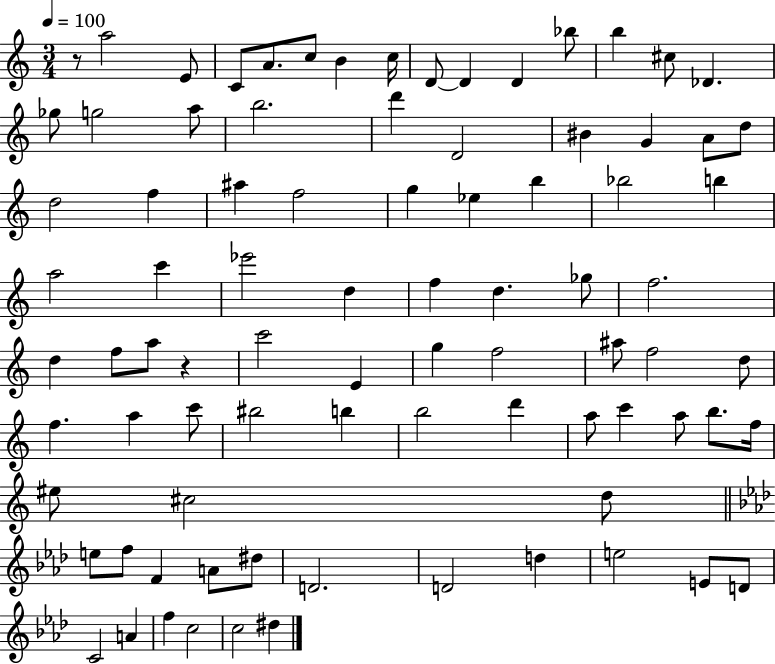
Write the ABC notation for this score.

X:1
T:
M:3/4
L:1/8
Q:1/4=100
K:C
z a4 E | C A3/2 c B2 c/2 | D- D2 D2 _b | b2 ^c _D3 |
_g =g4 a | b6 | d'2 D4 | ^B2 G2 A d |
d4 f2 | ^a2 f4 | g2 _e2 b2 | _b4 =b2 |
a4 c'2 | _e'4 d2 | f2 d3 _g | f6 |
d2 f a z2 | c'4 E2 | g2 f4 | ^a f4 d |
f3 a2 c' | ^b4 =b2 | b4 d'2 | a c'2 a b3/2 f/2 |
^e ^c4 d ||
K:Fm
=e f F2 =A ^d | =D6 | =D4 =d2 | =e4 =E =D |
C4 =A2 | f2 c4 | c4 ^d2 |]